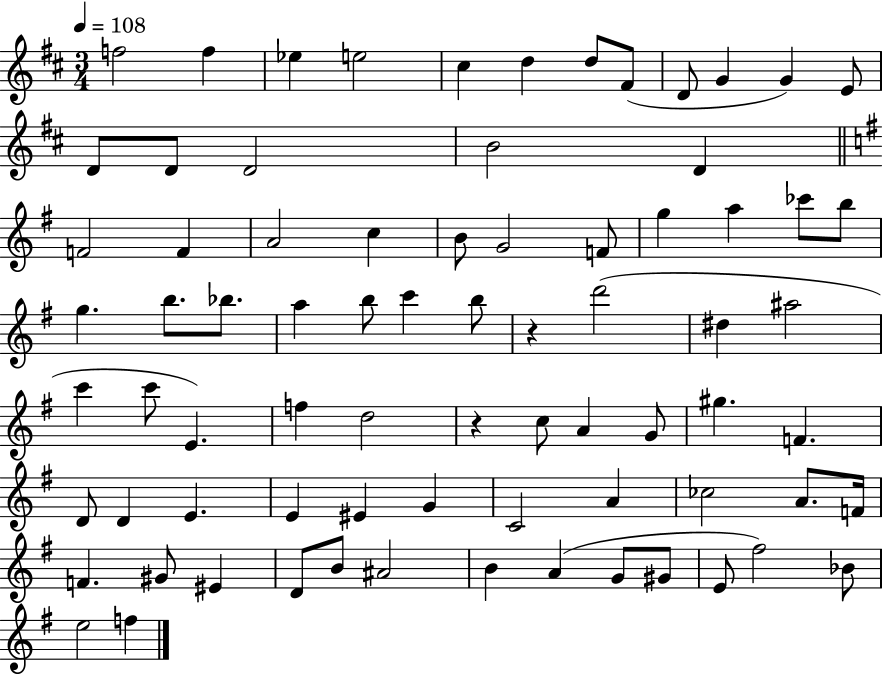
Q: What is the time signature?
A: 3/4